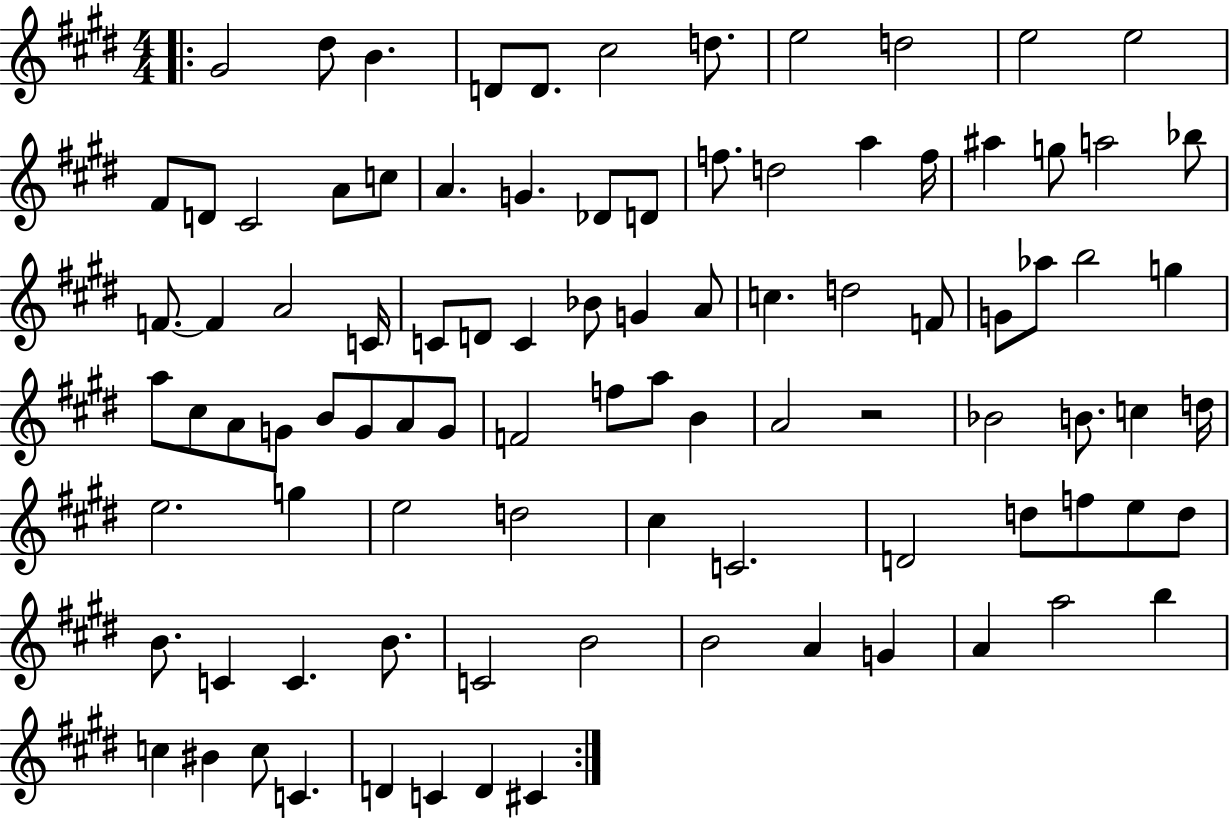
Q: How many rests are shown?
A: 1